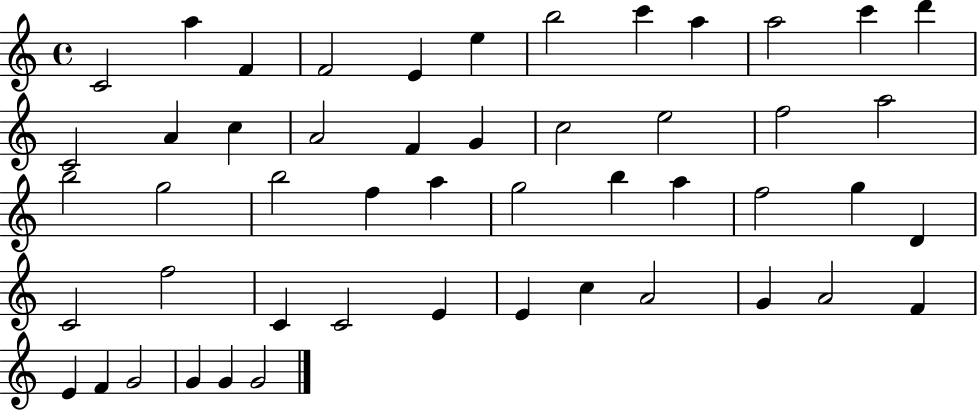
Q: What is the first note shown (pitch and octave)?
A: C4